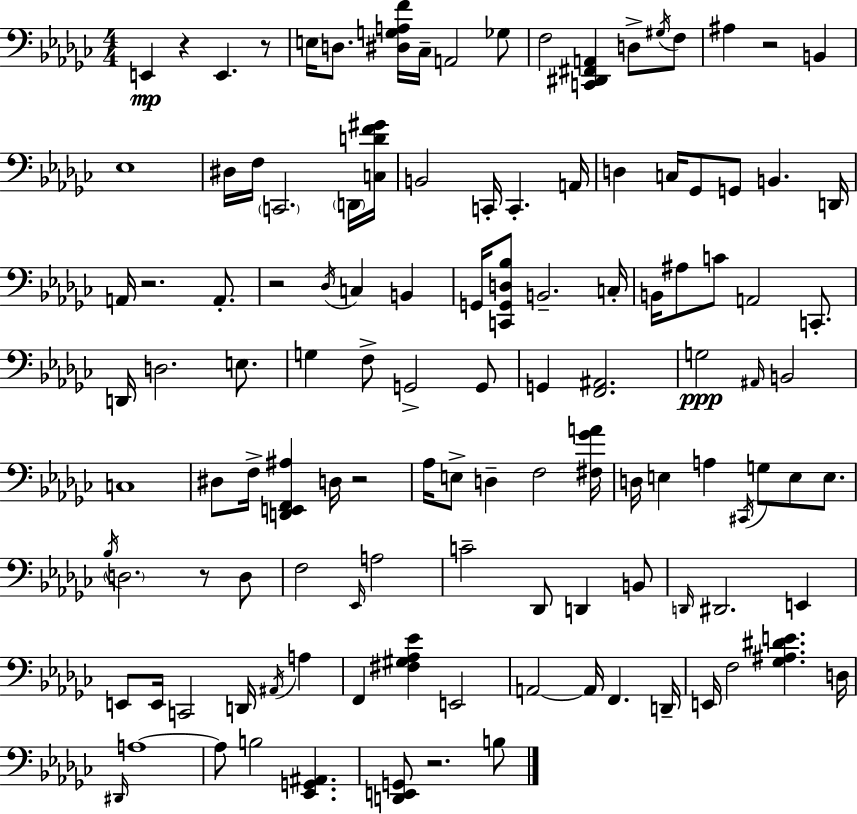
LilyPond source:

{
  \clef bass
  \numericTimeSignature
  \time 4/4
  \key ees \minor
  e,4\mp r4 e,4. r8 | e16 d8. <dis g a f'>16 ces16-- a,2 ges8 | f2 <c, dis, fis, a,>4 d8-> \acciaccatura { gis16 } f8 | ais4 r2 b,4 | \break ees1 | dis16 f16 \parenthesize c,2. \parenthesize d,16 <c d' f' gis'>16 | b,2 c,16-. c,4.-. a,16 | d4 c16 ges,8 g,8 b,4. d,16 | \break a,16 r2. a,8.-. | r2 \acciaccatura { des16 } c4 b,4 | g,16 <c, g, d bes>8 b,2.-- c16-. | b,16 ais8 c'8 a,2 c,8.-. | \break d,16 d2. e8. | g4 f8-> g,2-> g,8 | g,4 <f, ais,>2. | g2\ppp \grace { ais,16 } b,2 | \break c1 | dis8 f16-> <d, e, f, ais>4 d16 r2 | aes16 e8-> d4-- f2 <fis ges' a'>16 | d16 e4 a4 \acciaccatura { cis,16 } g8 e8 e8. | \break \acciaccatura { bes16 } \parenthesize d2. r8 d8 | f2 \grace { ees,16 } a2 | c'2-- des,8 d,4 b,8 | \grace { d,16 } dis,2. e,4 | \break e,8 e,16 c,2 d,16 \acciaccatura { ais,16 } a4 | f,4 <fis gis aes ees'>4 e,2 | a,2~ a,16 f,4. d,16-- | e,16 f2 <ges ais dis' e'>4. d16 | \break \grace { dis,16 } a1~ | a8 b2 <ees, g, ais,>4. | <d, e, g,>8 r2. b8 | \bar "|."
}